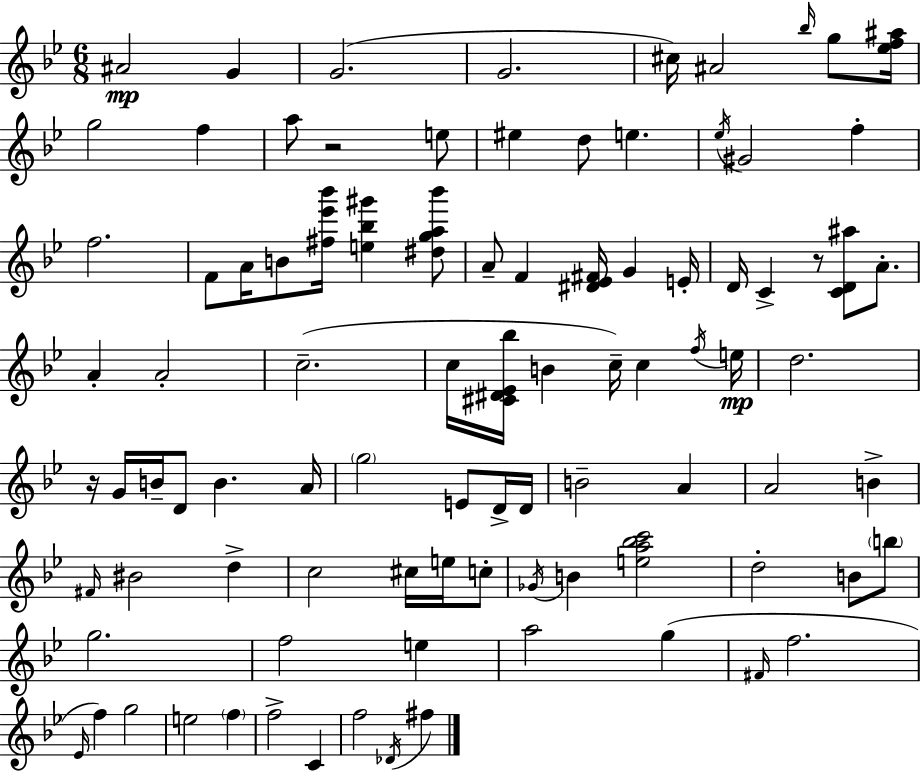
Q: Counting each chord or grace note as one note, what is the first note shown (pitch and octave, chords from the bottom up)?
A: A#4